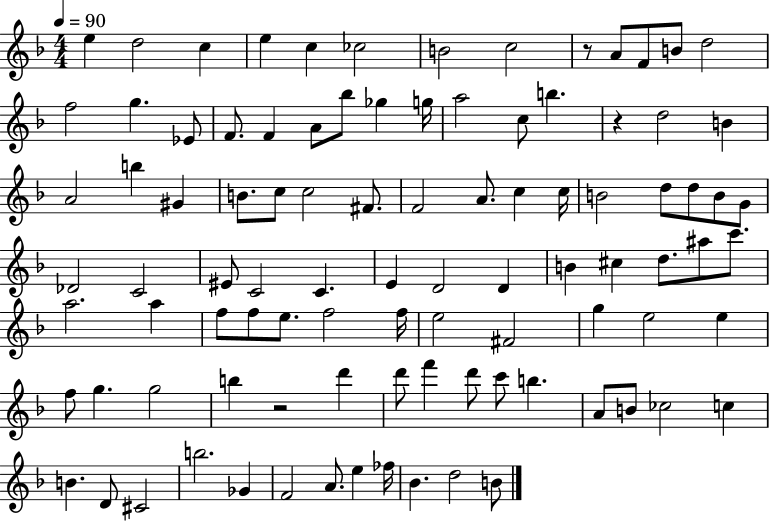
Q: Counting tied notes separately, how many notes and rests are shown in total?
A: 96